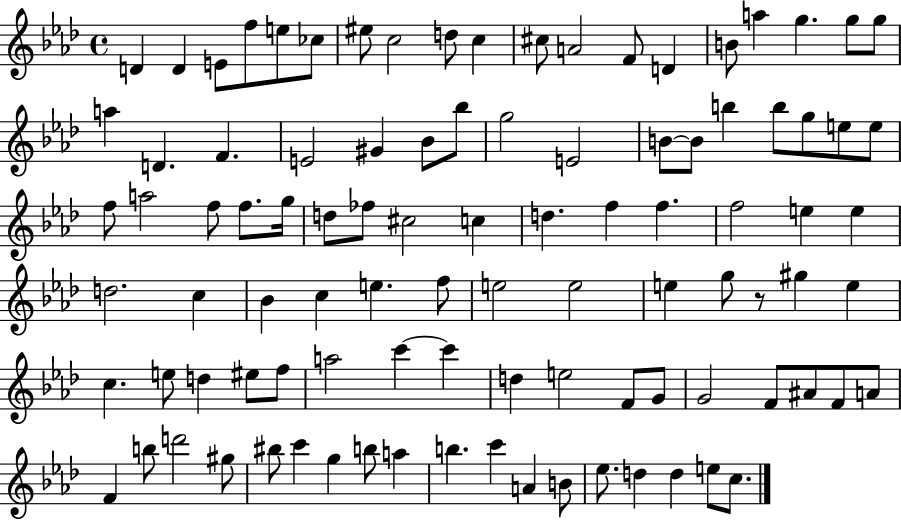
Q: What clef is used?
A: treble